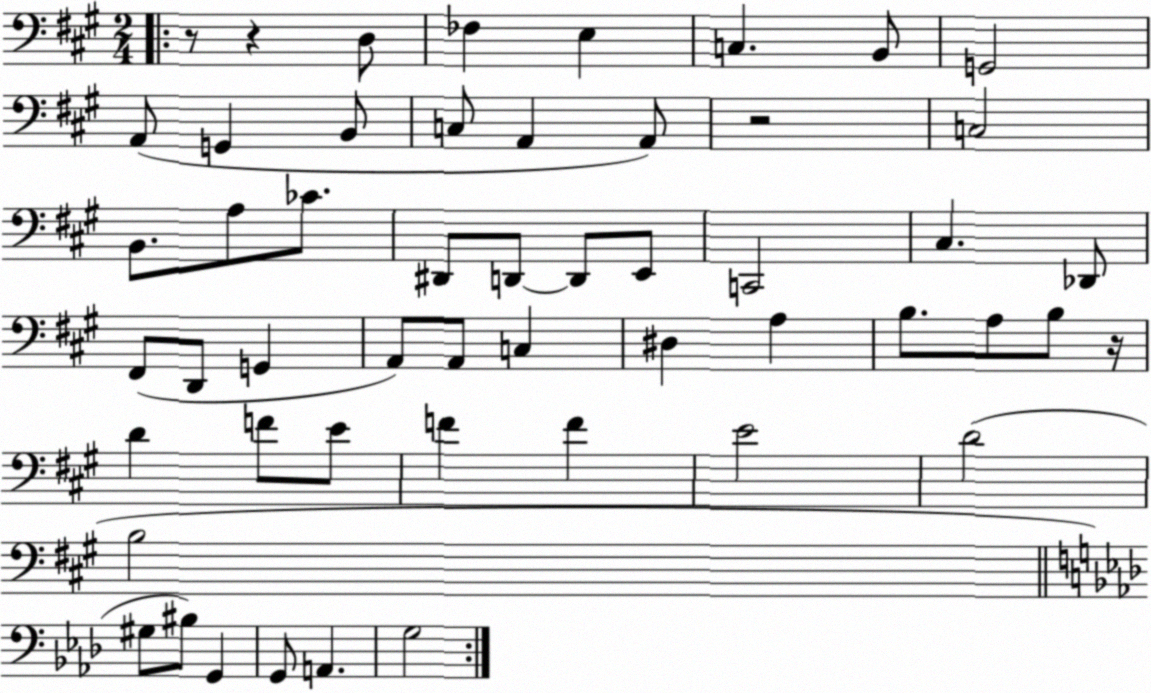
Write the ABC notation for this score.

X:1
T:
M:2/4
L:1/8
K:A clef=bass
|: z z2 D, | _F,2 E,2 | =C,3 B,, | =G,,4 |
(A,, =G,,2 B,, | =C, A,,2 A,,) | z4 | =C,4 |
B,,3/2 A, _C3/2 | ^D,, =D,,- =D,, E,, | =C,,4 | C,3 _D,, |
(F,, D,, =G,,2 | A,,) A,, =C,2 | ^D,2 A,2 | B,3/2 A, B, z/2 |
D2 =F E | =F2 =F2 | E4 | (D4 |
B,4 ||
K:Ab clef=bass
^G, ^B,) =G,,2 | G,, =A,,3 | G,4 :|